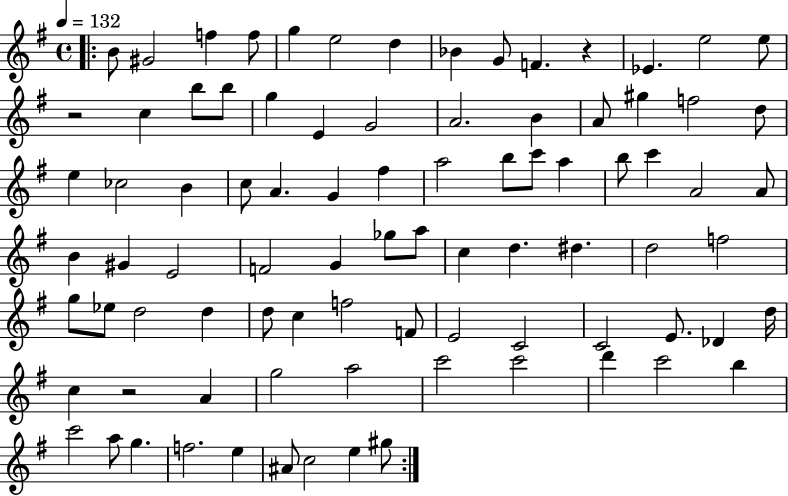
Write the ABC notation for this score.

X:1
T:
M:C
L:1/8
Q:1/4=132
K:G
|: B ^G4 =f2 =f | g2 e4 d2 | _B2 G =F3 z2 | _E3 =e4 =e |
z4 c2 b b | g2 E2 G4 | A6 B2 | A ^g2 =f4 d |
e2 _c4 B2 | c A3 G2 f2 | a4 b c' a2 | b c'2 A4 A |
B2 ^G2 E4 | =F4 G2 _g a | c2 d3 ^d3 | d4 =f4 |
g _e d4 d2 | d c2 =f4 =F | E4 C4 | C4 E3/2 _D2 =d/2 |
c2 z4 A2 | g4 a4 | c'4 c'4 | d'2 c'4 b2 |
c'4 a g3 | =f6 e2 | ^A c4 e2 ^g :|